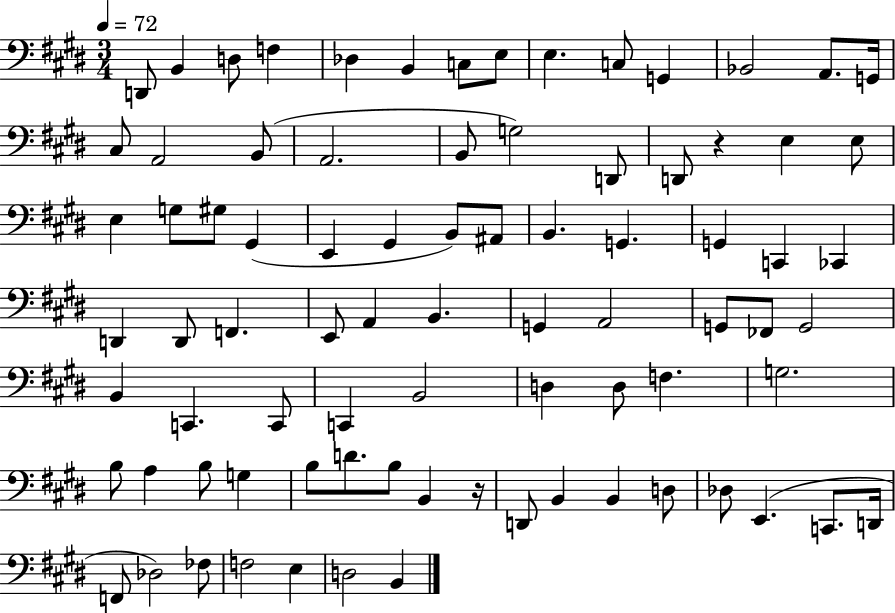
{
  \clef bass
  \numericTimeSignature
  \time 3/4
  \key e \major
  \tempo 4 = 72
  d,8 b,4 d8 f4 | des4 b,4 c8 e8 | e4. c8 g,4 | bes,2 a,8. g,16 | \break cis8 a,2 b,8( | a,2. | b,8 g2) d,8 | d,8 r4 e4 e8 | \break e4 g8 gis8 gis,4( | e,4 gis,4 b,8) ais,8 | b,4. g,4. | g,4 c,4 ces,4 | \break d,4 d,8 f,4. | e,8 a,4 b,4. | g,4 a,2 | g,8 fes,8 g,2 | \break b,4 c,4. c,8 | c,4 b,2 | d4 d8 f4. | g2. | \break b8 a4 b8 g4 | b8 d'8. b8 b,4 r16 | d,8 b,4 b,4 d8 | des8 e,4.( c,8. d,16 | \break f,8 des2) fes8 | f2 e4 | d2 b,4 | \bar "|."
}